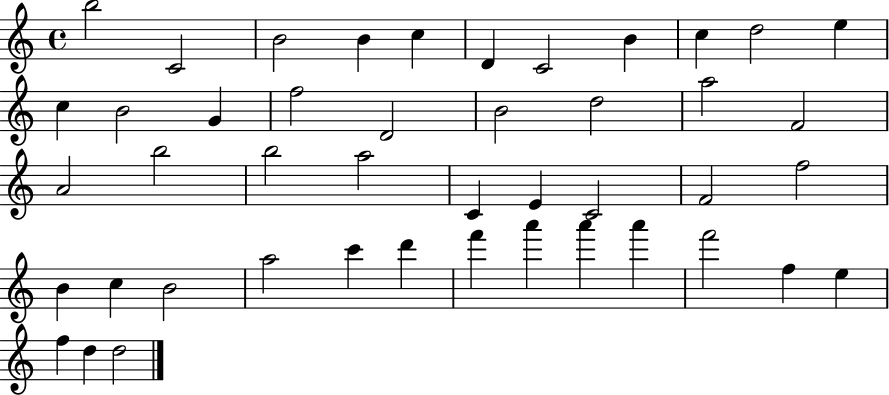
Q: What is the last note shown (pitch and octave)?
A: D5